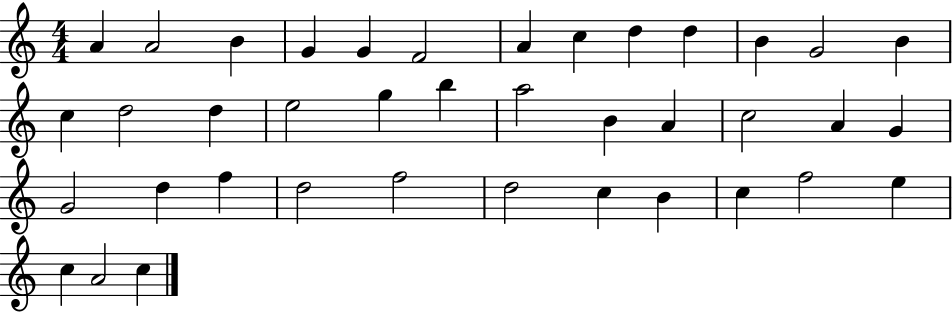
{
  \clef treble
  \numericTimeSignature
  \time 4/4
  \key c \major
  a'4 a'2 b'4 | g'4 g'4 f'2 | a'4 c''4 d''4 d''4 | b'4 g'2 b'4 | \break c''4 d''2 d''4 | e''2 g''4 b''4 | a''2 b'4 a'4 | c''2 a'4 g'4 | \break g'2 d''4 f''4 | d''2 f''2 | d''2 c''4 b'4 | c''4 f''2 e''4 | \break c''4 a'2 c''4 | \bar "|."
}